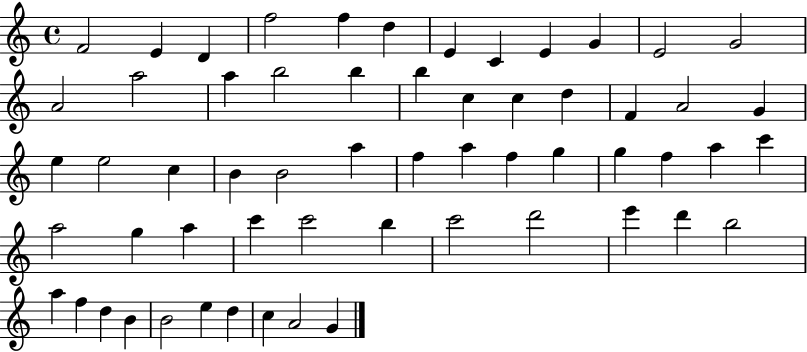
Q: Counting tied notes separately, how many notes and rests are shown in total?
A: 59